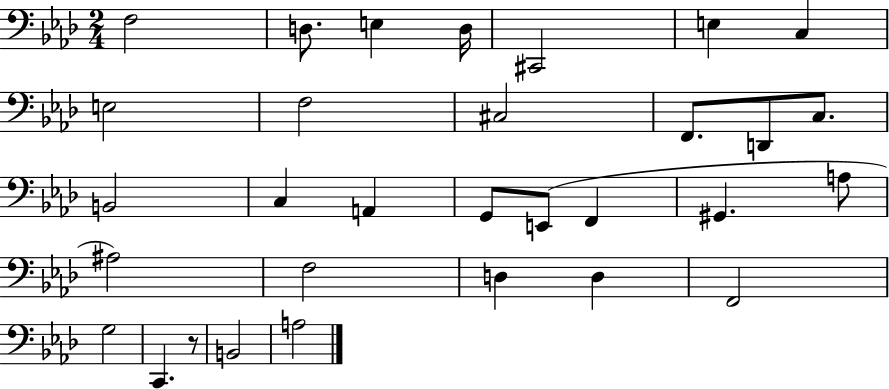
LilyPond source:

{
  \clef bass
  \numericTimeSignature
  \time 2/4
  \key aes \major
  f2 | d8. e4 d16 | cis,2 | e4 c4 | \break e2 | f2 | cis2 | f,8. d,8 c8. | \break b,2 | c4 a,4 | g,8 e,8( f,4 | gis,4. a8 | \break ais2) | f2 | d4 d4 | f,2 | \break g2 | c,4. r8 | b,2 | a2 | \break \bar "|."
}